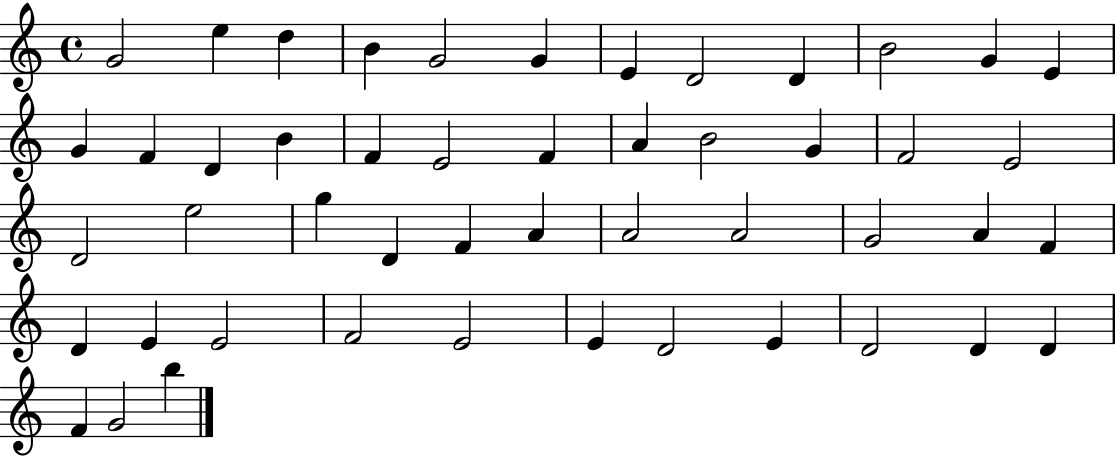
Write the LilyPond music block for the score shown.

{
  \clef treble
  \time 4/4
  \defaultTimeSignature
  \key c \major
  g'2 e''4 d''4 | b'4 g'2 g'4 | e'4 d'2 d'4 | b'2 g'4 e'4 | \break g'4 f'4 d'4 b'4 | f'4 e'2 f'4 | a'4 b'2 g'4 | f'2 e'2 | \break d'2 e''2 | g''4 d'4 f'4 a'4 | a'2 a'2 | g'2 a'4 f'4 | \break d'4 e'4 e'2 | f'2 e'2 | e'4 d'2 e'4 | d'2 d'4 d'4 | \break f'4 g'2 b''4 | \bar "|."
}